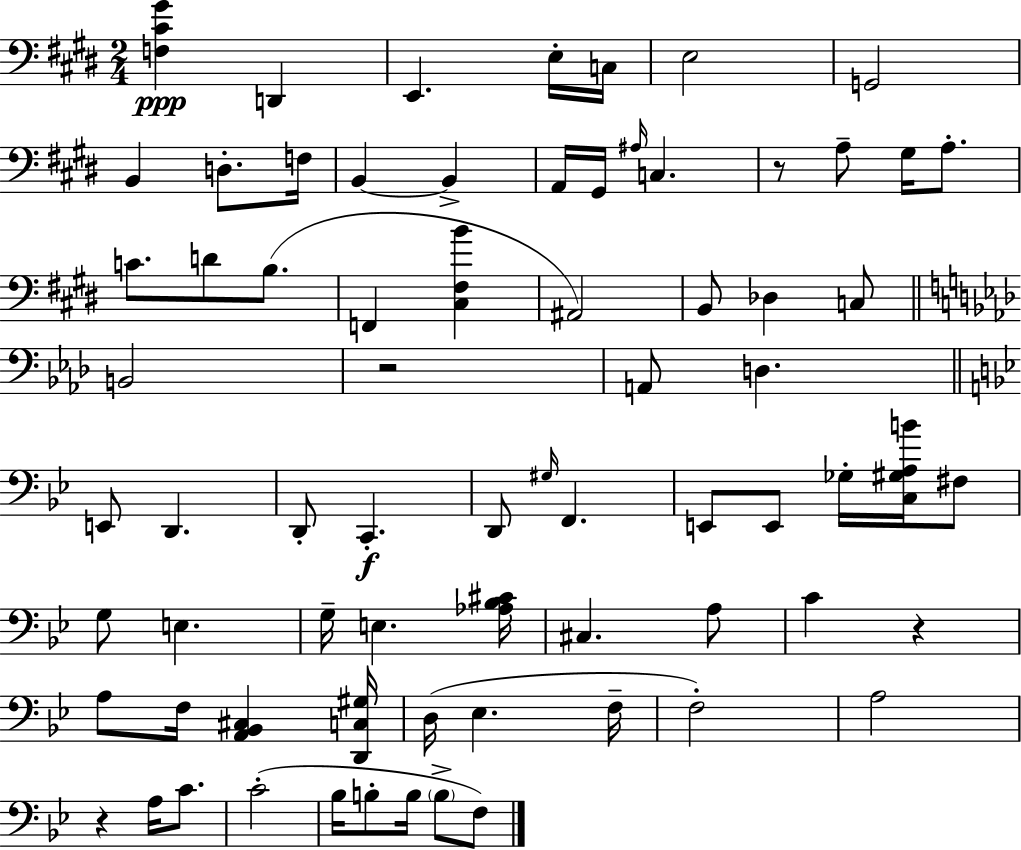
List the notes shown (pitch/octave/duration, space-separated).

[F3,C#4,G#4]/q D2/q E2/q. E3/s C3/s E3/h G2/h B2/q D3/e. F3/s B2/q B2/q A2/s G#2/s {A#3/s} C3/q. R/e A3/e G#3/s A3/e. C4/e. D4/e B3/e. F2/q [C#3,F#3,B4]/q A#2/h B2/e Db3/q C3/e B2/h R/h A2/e D3/q. E2/e D2/q. D2/e C2/q. D2/e {G#3/s} F2/q. E2/e E2/e Gb3/s [C3,G#3,A3,B4]/s F#3/e G3/e E3/q. G3/s E3/q. [Ab3,Bb3,C#4]/s C#3/q. A3/e C4/q R/q A3/e F3/s [A2,Bb2,C#3]/q [D2,C3,G#3]/s D3/s Eb3/q. F3/s F3/h A3/h R/q A3/s C4/e. C4/h Bb3/s B3/e B3/s B3/e F3/e